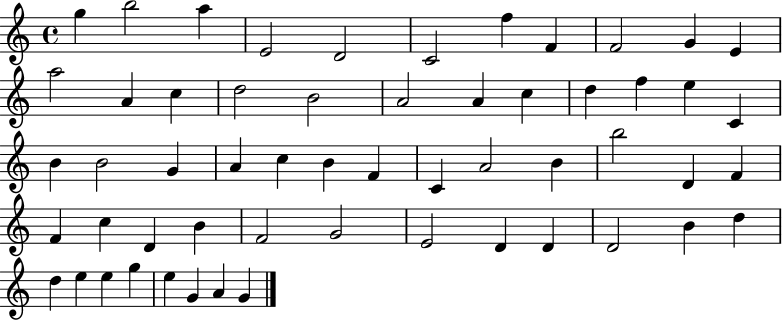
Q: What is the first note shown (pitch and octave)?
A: G5